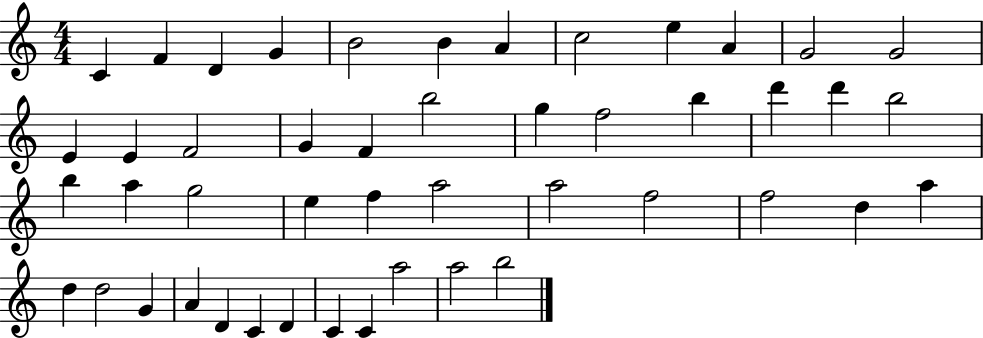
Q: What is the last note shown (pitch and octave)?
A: B5